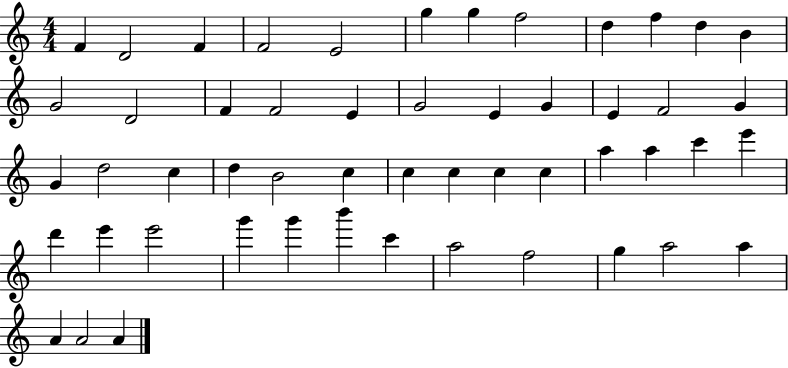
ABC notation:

X:1
T:
M:4/4
L:1/8
K:C
F2 D4 F2 | F4 E4 | g2 g2 f4 | d2 f2 d2 B2 |
G4 D4 | F2 F4 E2 | G4 E2 G2 | E2 F4 G2 |
G2 d4 c2 | d2 B4 c2 | c2 c2 c2 c2 | a2 a2 c'2 e'2 |
d'2 e'2 e'4 | g'2 g'2 b'2 c'2 | a4 f4 | g2 a4 a2 |
A2 A4 A2 |]